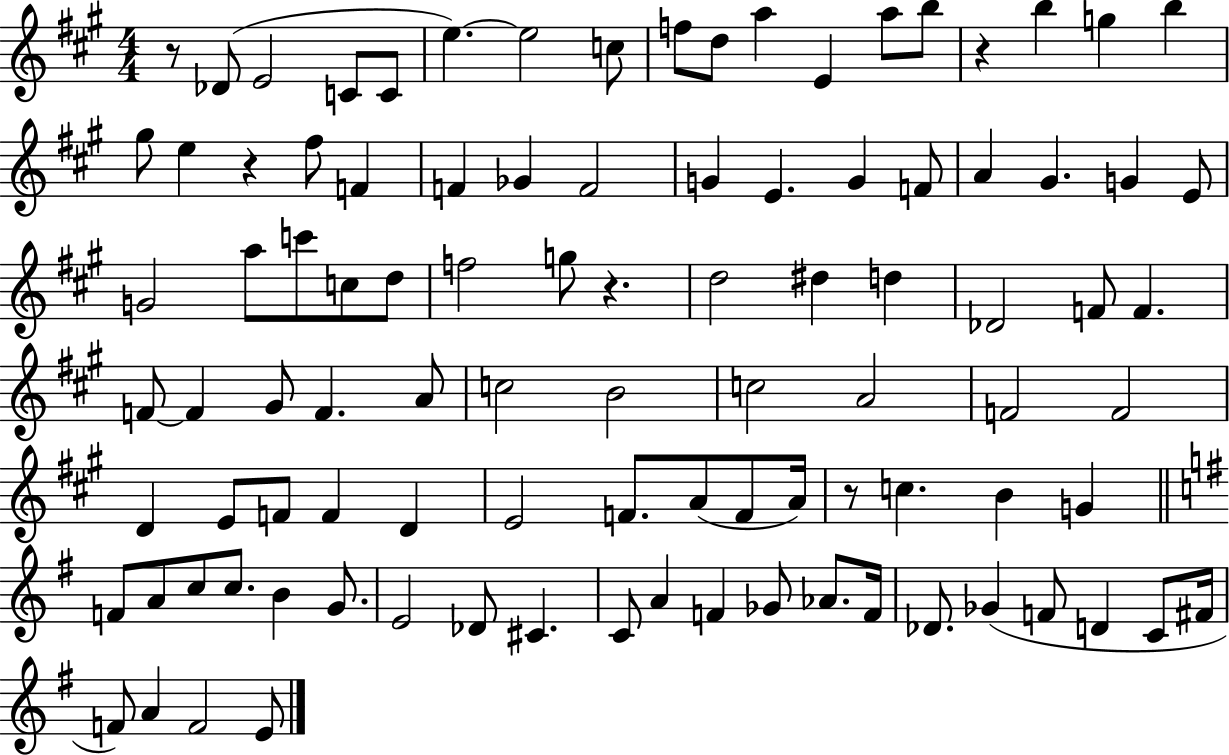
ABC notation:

X:1
T:
M:4/4
L:1/8
K:A
z (_D E4 =C =C | e3-) e4 =c | =f d a2 E2 a b | z2 b2 =g2 b2 |
g e2 z2 f =F2 | =F2 _G2 =F4 | =G2 E3 =G2 =F | A2 G3 =G2 E |
=G4 a =c' =c d | =f4 =g z3 | d4 ^d2 =d2 | _D4 =F =F3 |
=F- =F2 G =F3 A | =c4 B4 | =c4 A4 | =F4 =F4 |
D2 E =F =F2 D2 | E4 =F3/2 (A =F A/2) | z =c3 B2 =G2 ||
K:G
=F A c c3/2 B2 G3/2 | E4 _D ^C3 | C A2 =F2 _G _A3/2 =F/2 | _D3/2 (_G2 =F =D2 C ^F/2 |
=F) A2 =F4 E |]